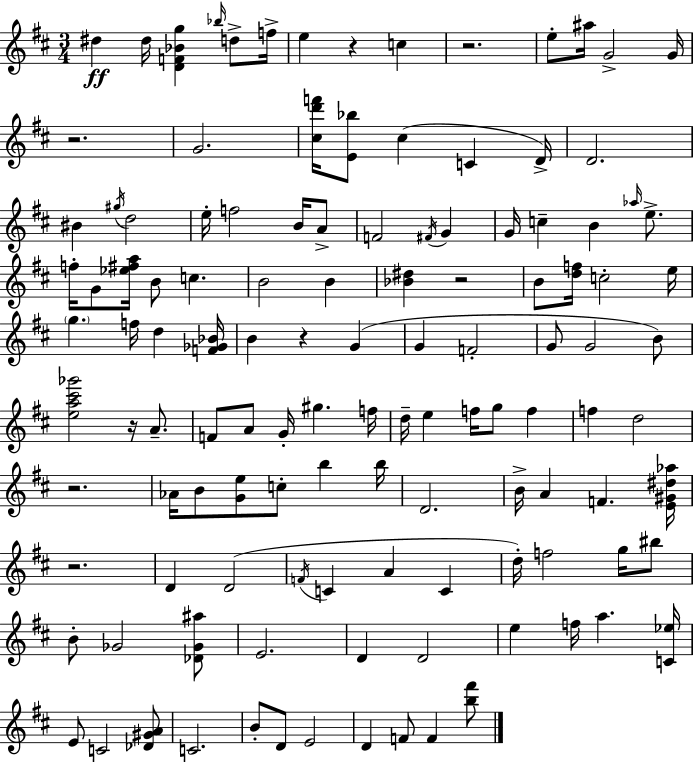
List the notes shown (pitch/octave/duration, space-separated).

D#5/q D#5/s [D4,F4,Bb4,G5]/q {Bb5/s} D5/e F5/s E5/q R/q C5/q R/h. E5/e A#5/s G4/h G4/s R/h. G4/h. [C#5,D6,F6]/s [E4,Bb5]/e C#5/q C4/q D4/s D4/h. B#4/q {G#5/s} D5/h E5/s F5/h B4/s A4/e F4/h {F#4/s} G4/q G4/s C5/q B4/q {Ab5/s} E5/e. F5/s G4/e [Eb5,F#5,A5]/s B4/e C5/q. B4/h B4/q [Bb4,D#5]/q R/h B4/e [D5,F5]/s C5/h E5/s G5/q. F5/s D5/q [F4,Gb4,Bb4]/s B4/q R/q G4/q G4/q F4/h G4/e G4/h B4/e [E5,A5,C#6,Gb6]/h R/s A4/e. F4/e A4/e G4/s G#5/q. F5/s D5/s E5/q F5/s G5/e F5/q F5/q D5/h R/h. Ab4/s B4/e [G4,E5]/e C5/e B5/q B5/s D4/h. B4/s A4/q F4/q. [E4,G#4,D#5,Ab5]/s R/h. D4/q D4/h {F4/s} C4/q A4/q C4/q D5/s F5/h G5/s B#5/e B4/e Gb4/h [Db4,Gb4,A#5]/e E4/h. D4/q D4/h E5/q F5/s A5/q. [C4,Eb5]/s E4/e C4/h [Db4,G#4,A4]/e C4/h. B4/e D4/e E4/h D4/q F4/e F4/q [B5,F#6]/e